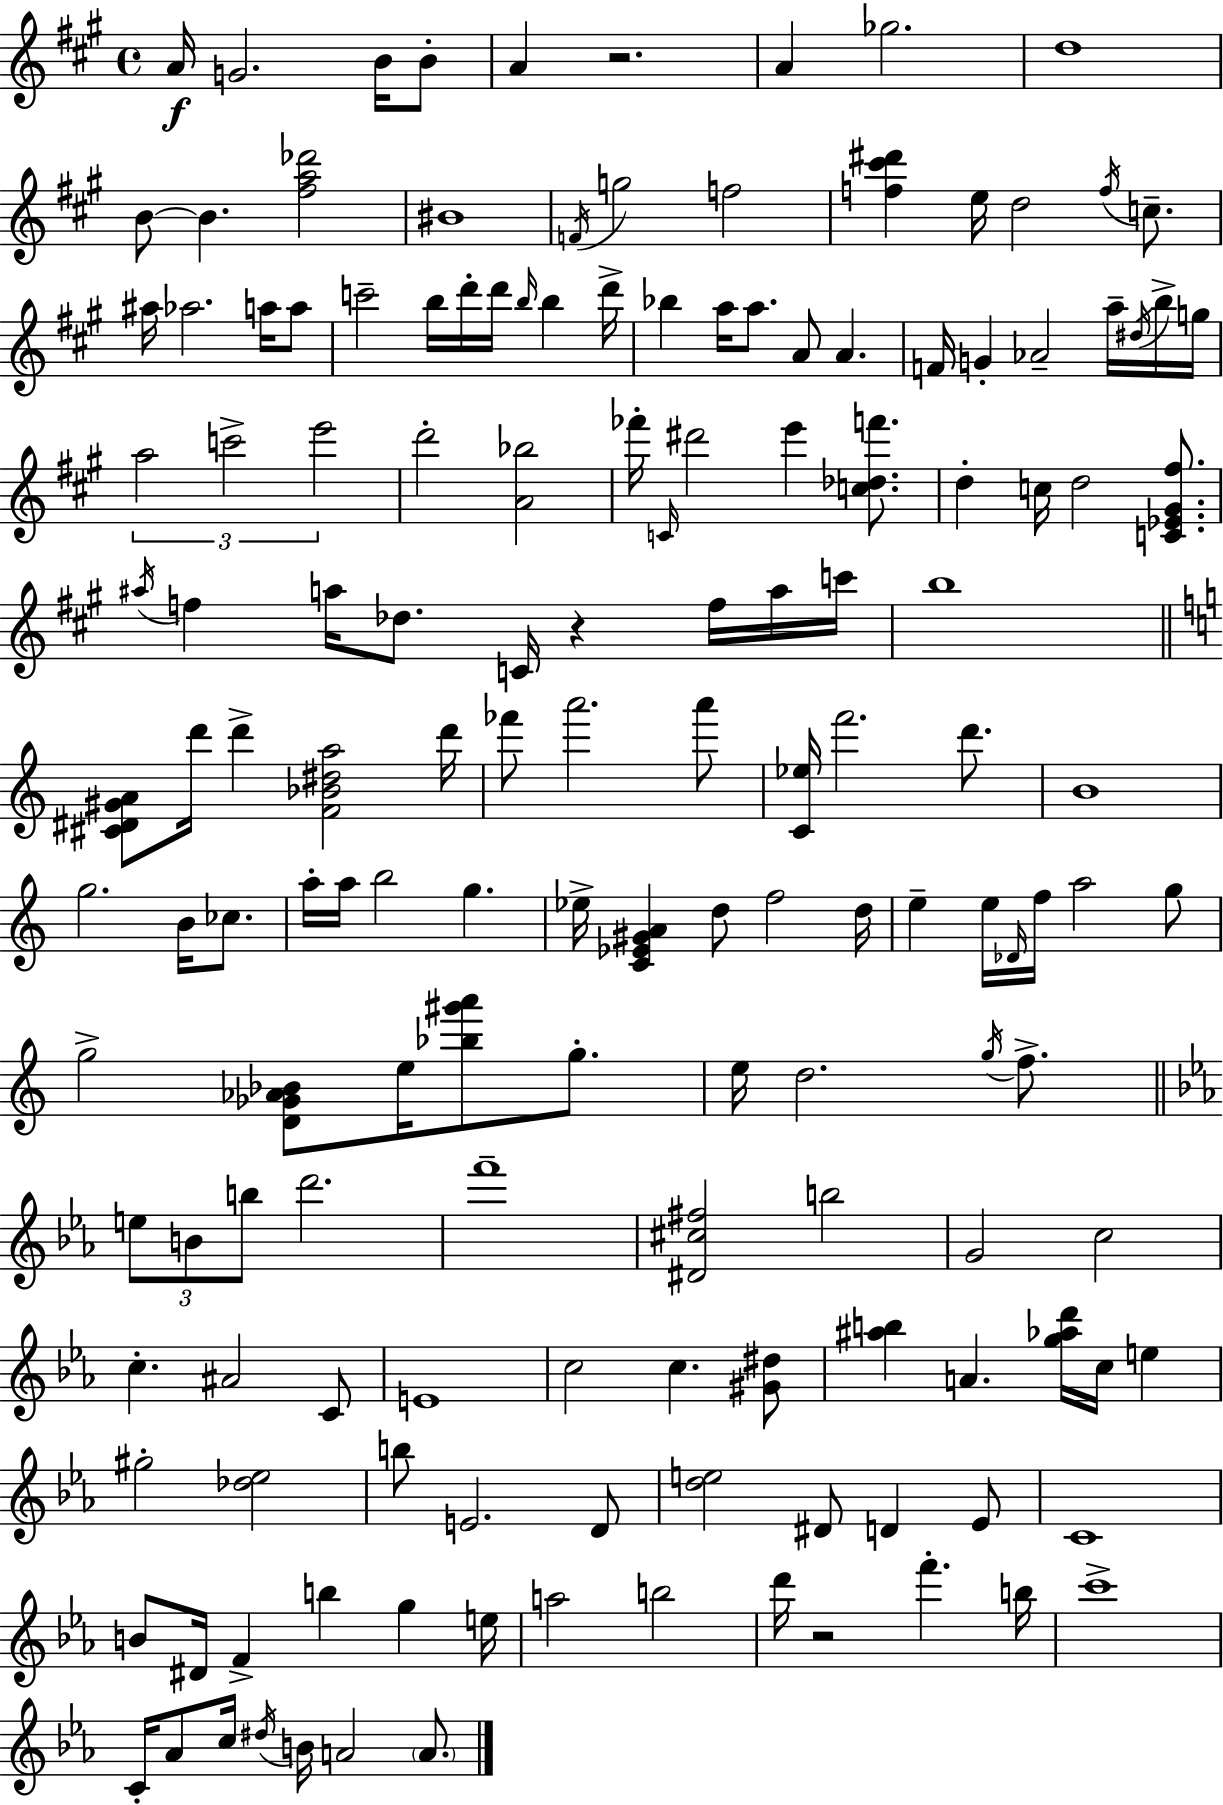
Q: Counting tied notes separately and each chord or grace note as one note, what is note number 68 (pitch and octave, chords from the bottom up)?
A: D6